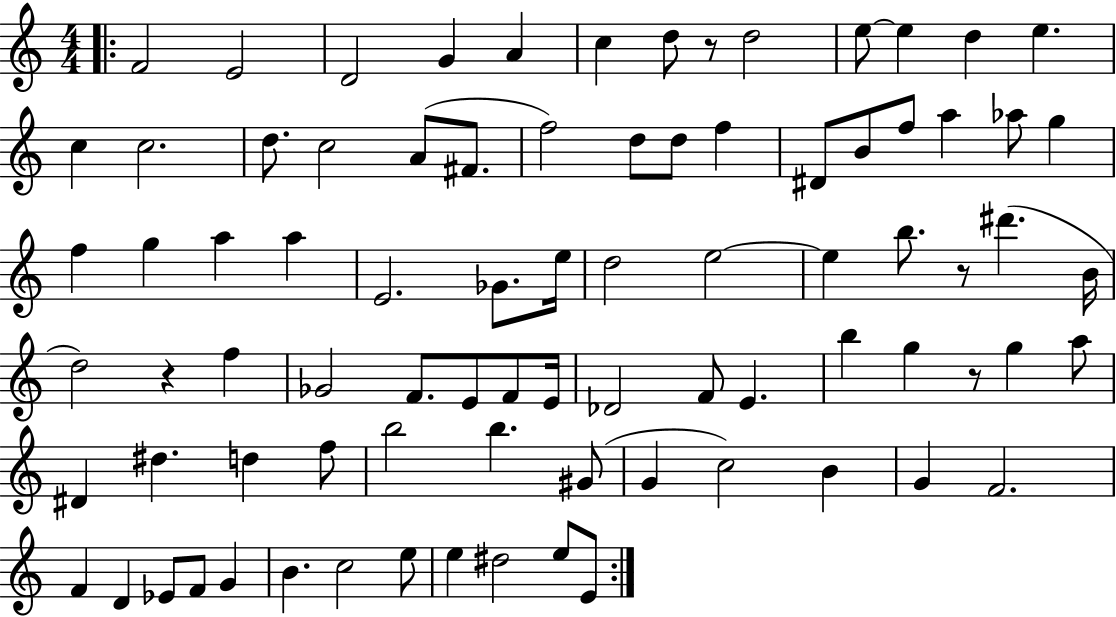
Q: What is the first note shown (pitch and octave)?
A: F4